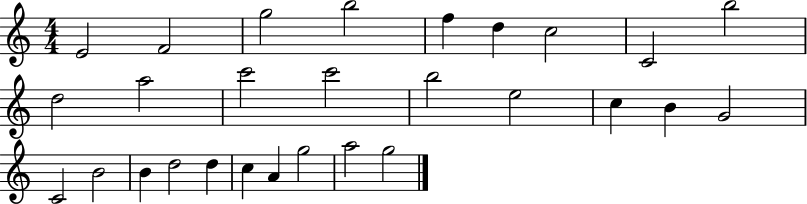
X:1
T:
M:4/4
L:1/8
K:C
E4 F4 | g4 b4 | f2 d2 c4 | C4 b4 |
d4 a4 | c'4 c'4 | b4 e4 | c2 B2 G4 |
C4 B4 | B2 d4 d2 | c2 A2 g4 | a4 g4 |]